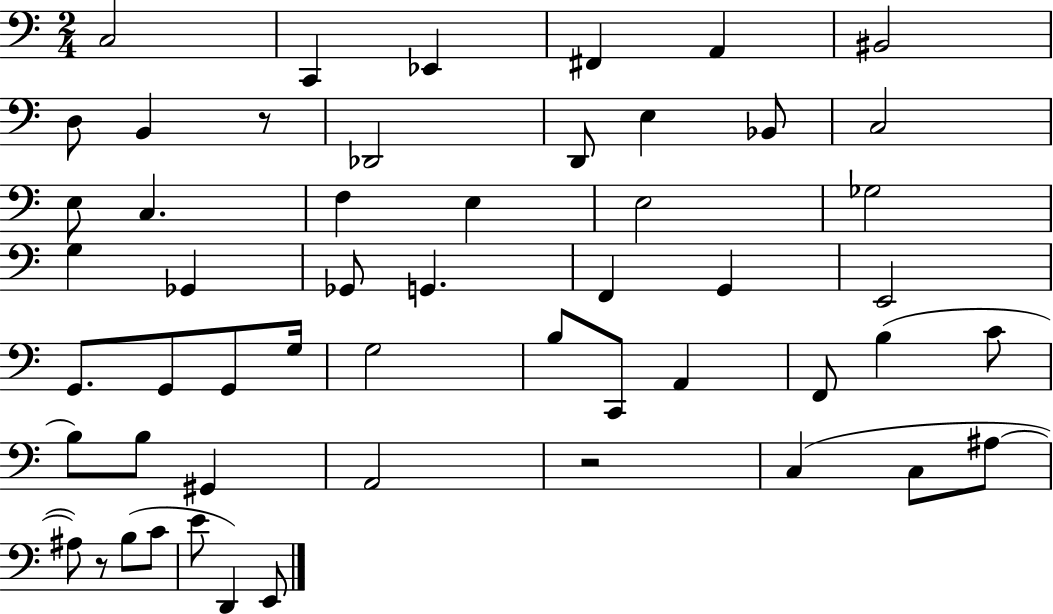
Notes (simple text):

C3/h C2/q Eb2/q F#2/q A2/q B#2/h D3/e B2/q R/e Db2/h D2/e E3/q Bb2/e C3/h E3/e C3/q. F3/q E3/q E3/h Gb3/h G3/q Gb2/q Gb2/e G2/q. F2/q G2/q E2/h G2/e. G2/e G2/e G3/s G3/h B3/e C2/e A2/q F2/e B3/q C4/e B3/e B3/e G#2/q A2/h R/h C3/q C3/e A#3/e A#3/e R/e B3/e C4/e E4/e D2/q E2/e